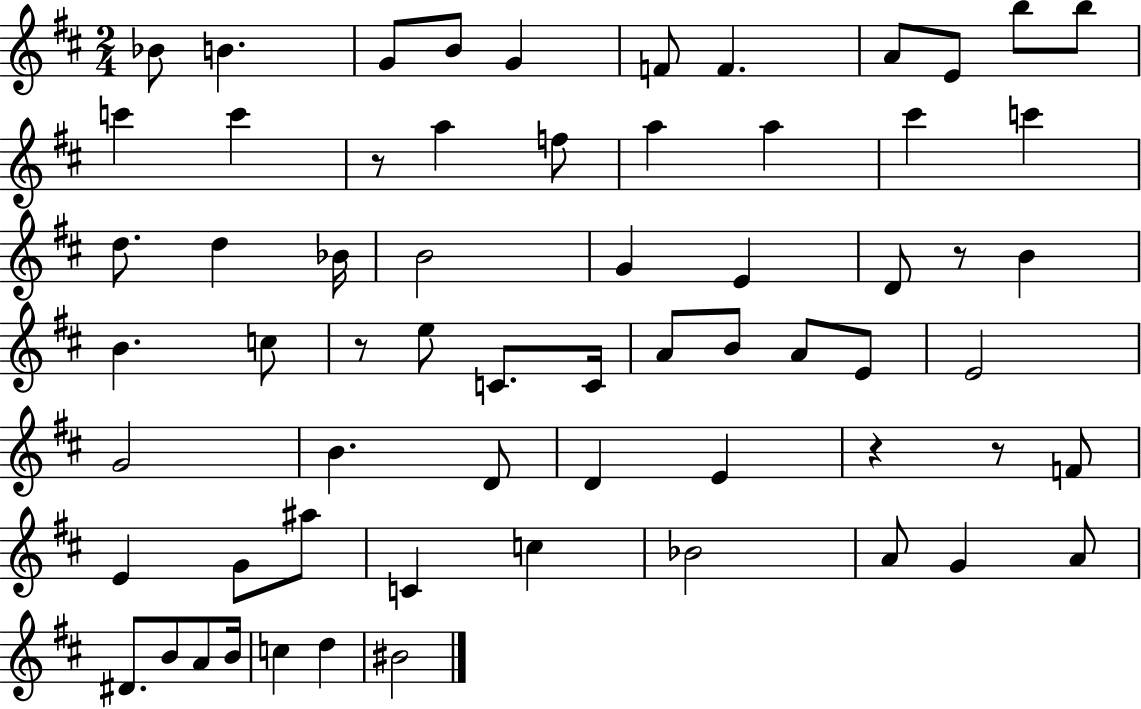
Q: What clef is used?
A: treble